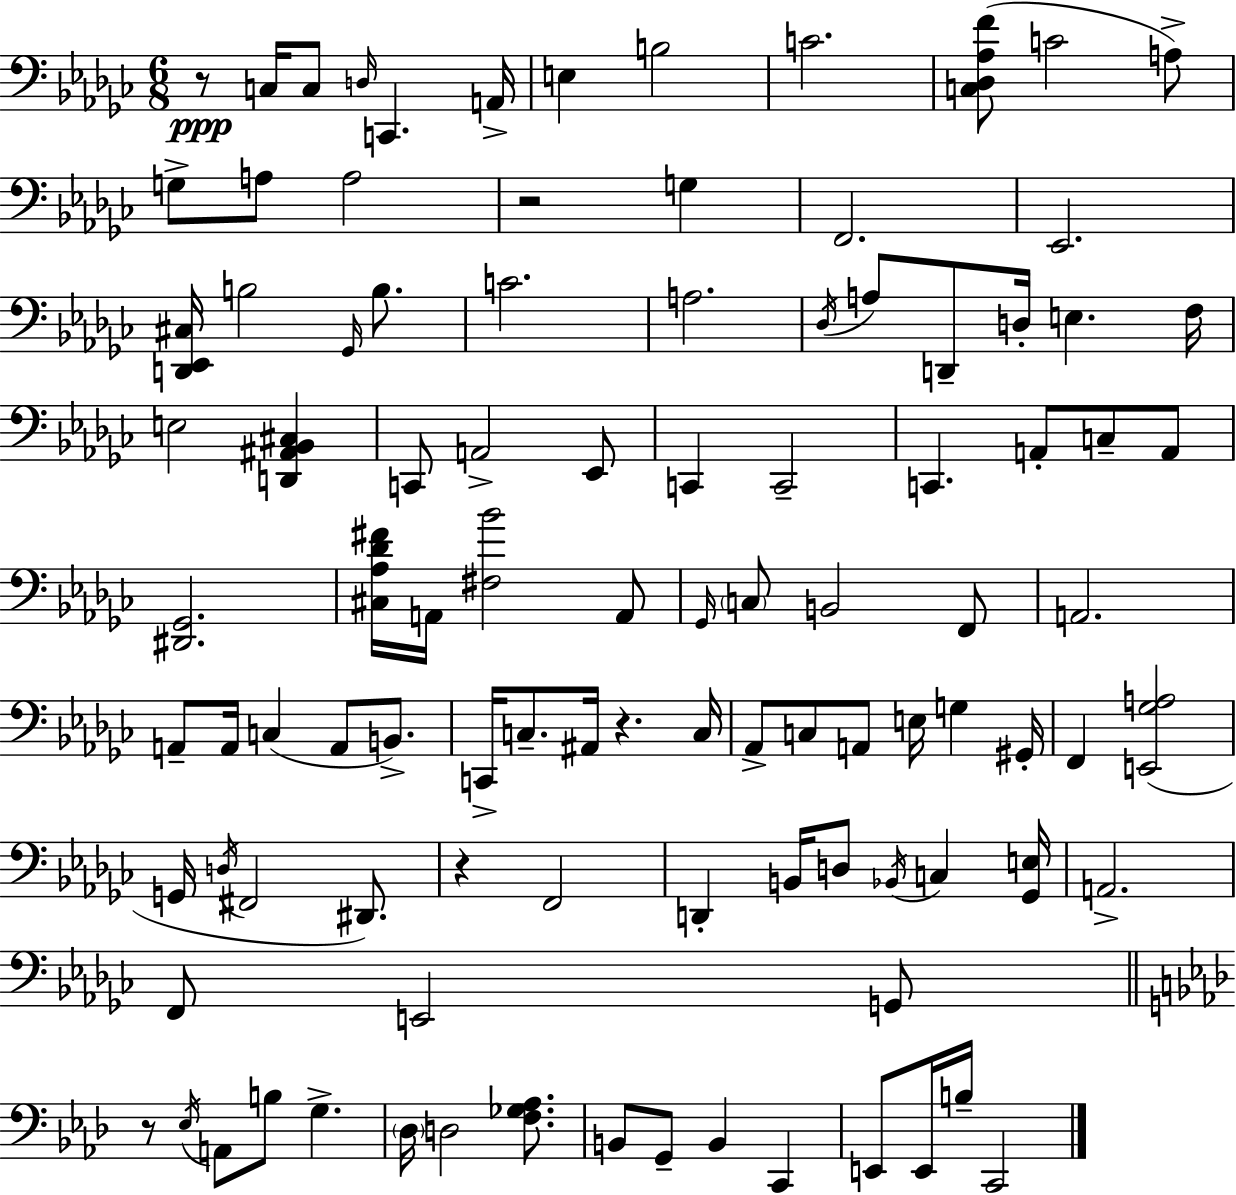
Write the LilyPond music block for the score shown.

{
  \clef bass
  \numericTimeSignature
  \time 6/8
  \key ees \minor
  r8\ppp c16 c8 \grace { d16 } c,4. a,16-> | e4 b2 | c'2. | <c des aes f'>8( c'2 a8->) | \break g8-> a8 a2 | r2 g4 | f,2. | ees,2. | \break <d, ees, cis>16 b2 \grace { ges,16 } b8. | c'2. | a2. | \acciaccatura { des16 } a8 d,8-- d16-. e4. f16 | \break e2 <d, ais, bes, cis>4 | c,8 a,2-> ees,8 | c,4 c,2-- | c,4. a,8-. c8-- a,8 | \break <dis, ges,>2. | <cis aes des' fis'>16 a,16 <fis bes'>2 a,8 | \grace { ges,16 } \parenthesize c8 b,2 f,8 | a,2. | \break a,8-- a,16 c4( a,8 b,8.->) | c,16-> c8.-- ais,16 r4. c16 | aes,8-> c8 a,8 e16 g4 gis,16-. | f,4 <e, ges a>2( | \break g,16 \acciaccatura { d16 } fis,2 dis,8.) | r4 f,2 | d,4-. b,16 d8 \acciaccatura { bes,16 } c4 <ges, e>16 | a,2.-> | \break f,8 e,2 g,8 | \bar "||" \break \key aes \major r8 \acciaccatura { ees16 } a,8 b8 g4.-> | \parenthesize des16 d2 <f ges aes>8. | b,8 g,8-- b,4 c,4 | e,8 e,16 b16-- c,2 | \break \bar "|."
}